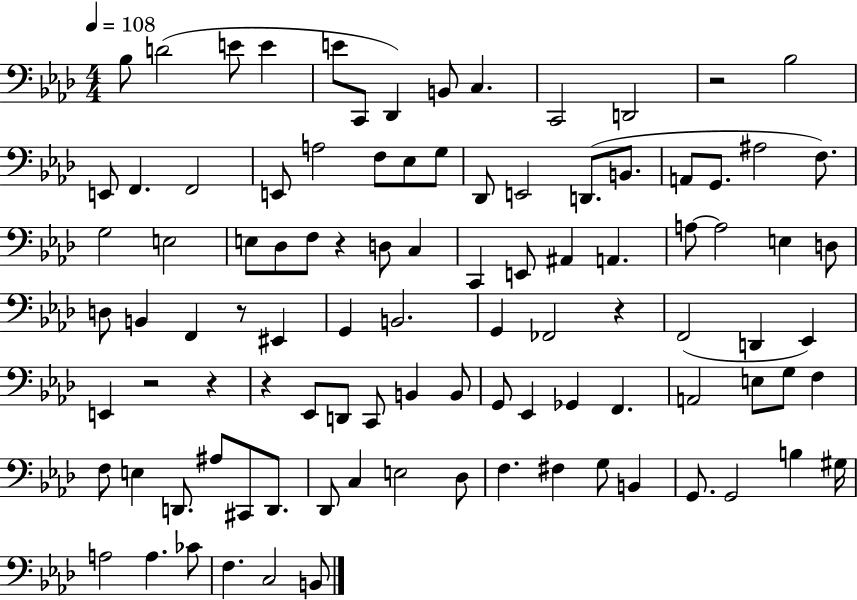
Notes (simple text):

Bb3/e D4/h E4/e E4/q E4/e C2/e Db2/q B2/e C3/q. C2/h D2/h R/h Bb3/h E2/e F2/q. F2/h E2/e A3/h F3/e Eb3/e G3/e Db2/e E2/h D2/e. B2/e. A2/e G2/e. A#3/h F3/e. G3/h E3/h E3/e Db3/e F3/e R/q D3/e C3/q C2/q E2/e A#2/q A2/q. A3/e A3/h E3/q D3/e D3/e B2/q F2/q R/e E#2/q G2/q B2/h. G2/q Fb2/h R/q F2/h D2/q Eb2/q E2/q R/h R/q R/q Eb2/e D2/e C2/e B2/q B2/e G2/e Eb2/q Gb2/q F2/q. A2/h E3/e G3/e F3/q F3/e E3/q D2/e. A#3/e C#2/e D2/e. Db2/e C3/q E3/h Db3/e F3/q. F#3/q G3/e B2/q G2/e. G2/h B3/q G#3/s A3/h A3/q. Cb4/e F3/q. C3/h B2/e